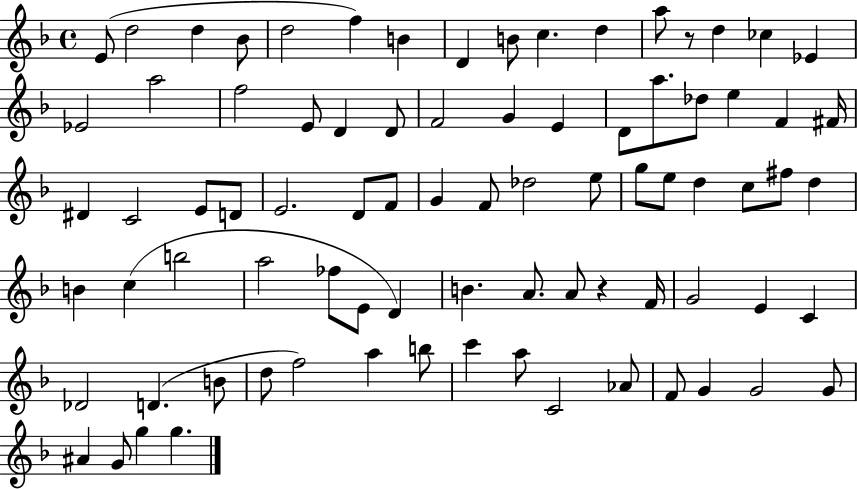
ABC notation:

X:1
T:
M:C
L:1/8
K:F
(E d4 d2 B | d4 f2) =B2 | D2 =B c3 d2 | a z d2 _c2 _E2 |
_E4 a4 | f4 E D2 D | F4 G2 E2 | D a3/2 _d e2 F2 ^F/2 |
^D2 C4 E =D | E6 D F | G2 F _d4 e | g e d2 c ^f d2 |
=B2 (c2 =b4 | a4 _f E D2) | =B3 A3/2 A z2 F/2 | G4 E2 C2 |
_D4 (=D3 =B | d f4) a2 =b | c'2 a C4 _A | F G2 G4 G |
^A2 G g2 g3 |]